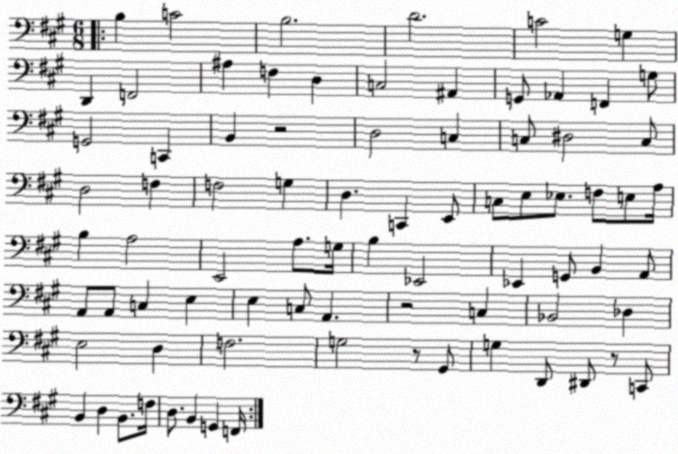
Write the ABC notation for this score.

X:1
T:
M:6/8
L:1/8
K:A clef=bass
|: B,2 =C4 | B,6 | D6 | =C4 =G,2 |
D,,2 =F,,4 | ^A,2 =F,2 D,2 | =C,4 ^A,,2 | =G,, _A,,2 =F,,2 =G, |
=G,,4 =C,,2 | B,,2 z4 | D,4 =C,2 | =C, ^D,4 =C, |
D,4 =F,2 | =F,4 =G,2 | D,3 =C,,2 E,, | =C, E, _E,3/2 =F, =E, A,/2 |
B,2 A,4 | E,,4 A,3/2 =G,/2 | B,2 _E,,4 | _E,,2 =G,, B,,2 A,, |
A,, A,, =C,2 E,2 | E,2 =C, A,,3 | z4 =C,2 | _B,,4 _D,2 |
E,4 D,2 | =F,6 | =G,4 z ^G,, | =G,2 D,, ^D,, z =C,, |
B,,2 D,2 B,,3/2 =F,/2 | D,3/2 B,,2 =G,,2 =F,,/2 :|